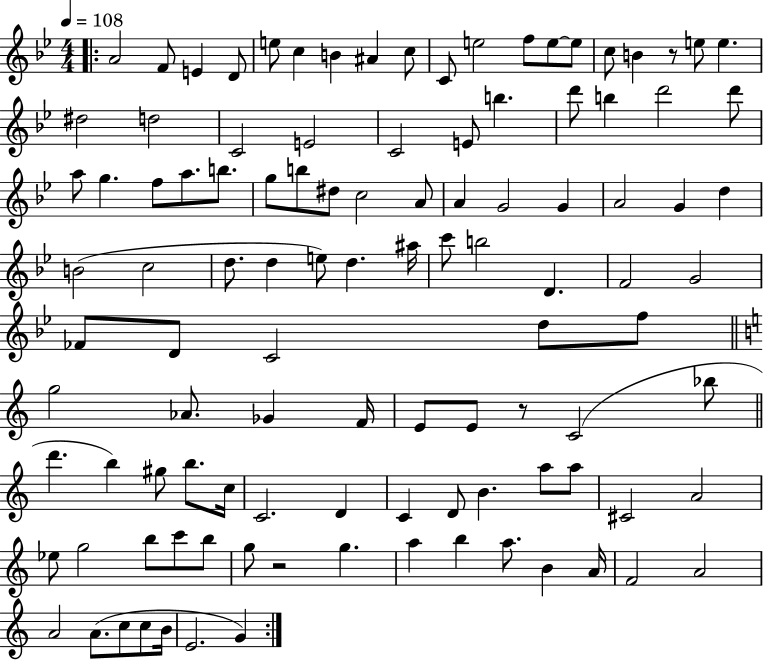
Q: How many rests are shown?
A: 3